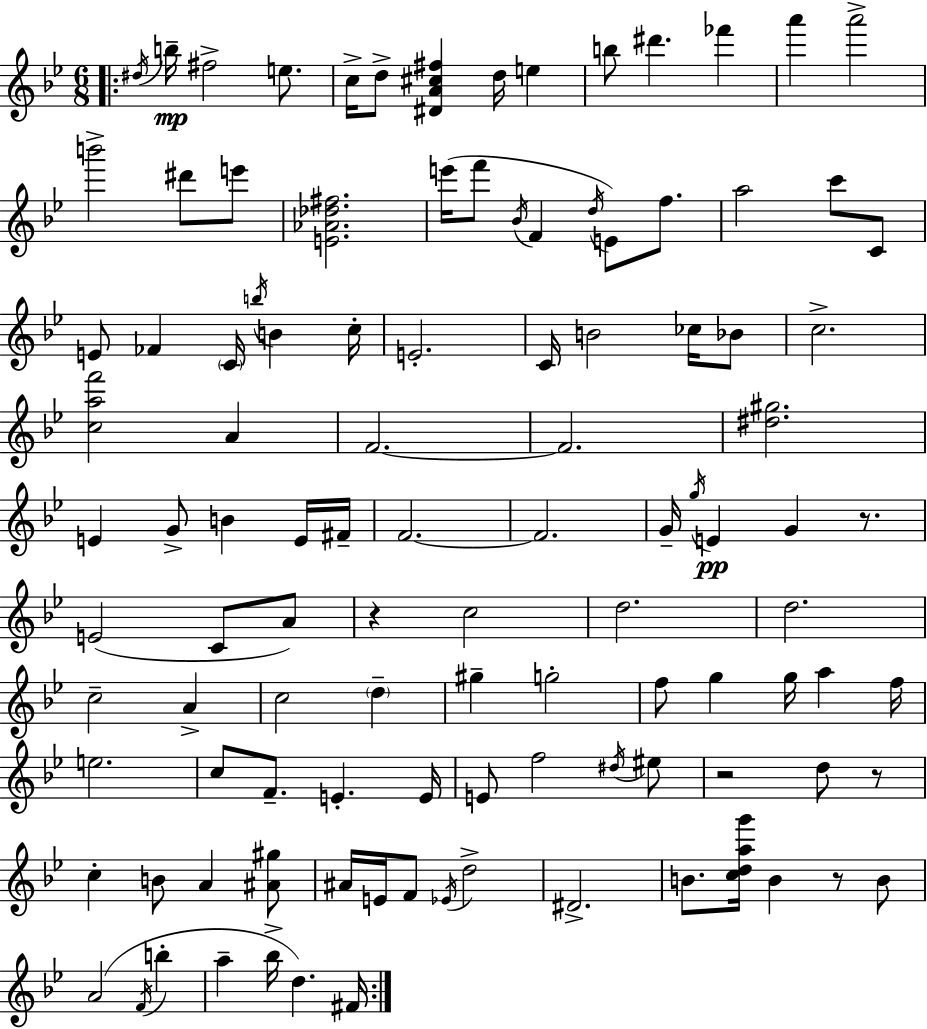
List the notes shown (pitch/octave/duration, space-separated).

{D#5/s} B5/s F#5/h E5/e. C5/s D5/e [D#4,A4,C#5,F#5]/q D5/s E5/q B5/e D#6/q. Fb6/q A6/q A6/h B6/h D#6/e E6/e [E4,Ab4,Db5,F#5]/h. E6/s F6/e {Bb4/s} F4/q {D5/s} E4/e F5/e. A5/h C6/e C4/e E4/e Fb4/q C4/s {B5/s} B4/q C5/s E4/h. C4/s B4/h Cb5/s Bb4/e C5/h. [C5,A5,F6]/h A4/q F4/h. F4/h. [D#5,G#5]/h. E4/q G4/e B4/q E4/s F#4/s F4/h. F4/h. G4/s {G5/s} E4/q G4/q R/e. E4/h C4/e A4/e R/q C5/h D5/h. D5/h. C5/h A4/q C5/h D5/q G#5/q G5/h F5/e G5/q G5/s A5/q F5/s E5/h. C5/e F4/e. E4/q. E4/s E4/e F5/h {D#5/s} E#5/e R/h D5/e R/e C5/q B4/e A4/q [A#4,G#5]/e A#4/s E4/s F4/e {Eb4/s} D5/h D#4/h. B4/e. [C5,D5,A5,G6]/s B4/q R/e B4/e A4/h {F4/s} B5/q A5/q Bb5/s D5/q. F#4/s